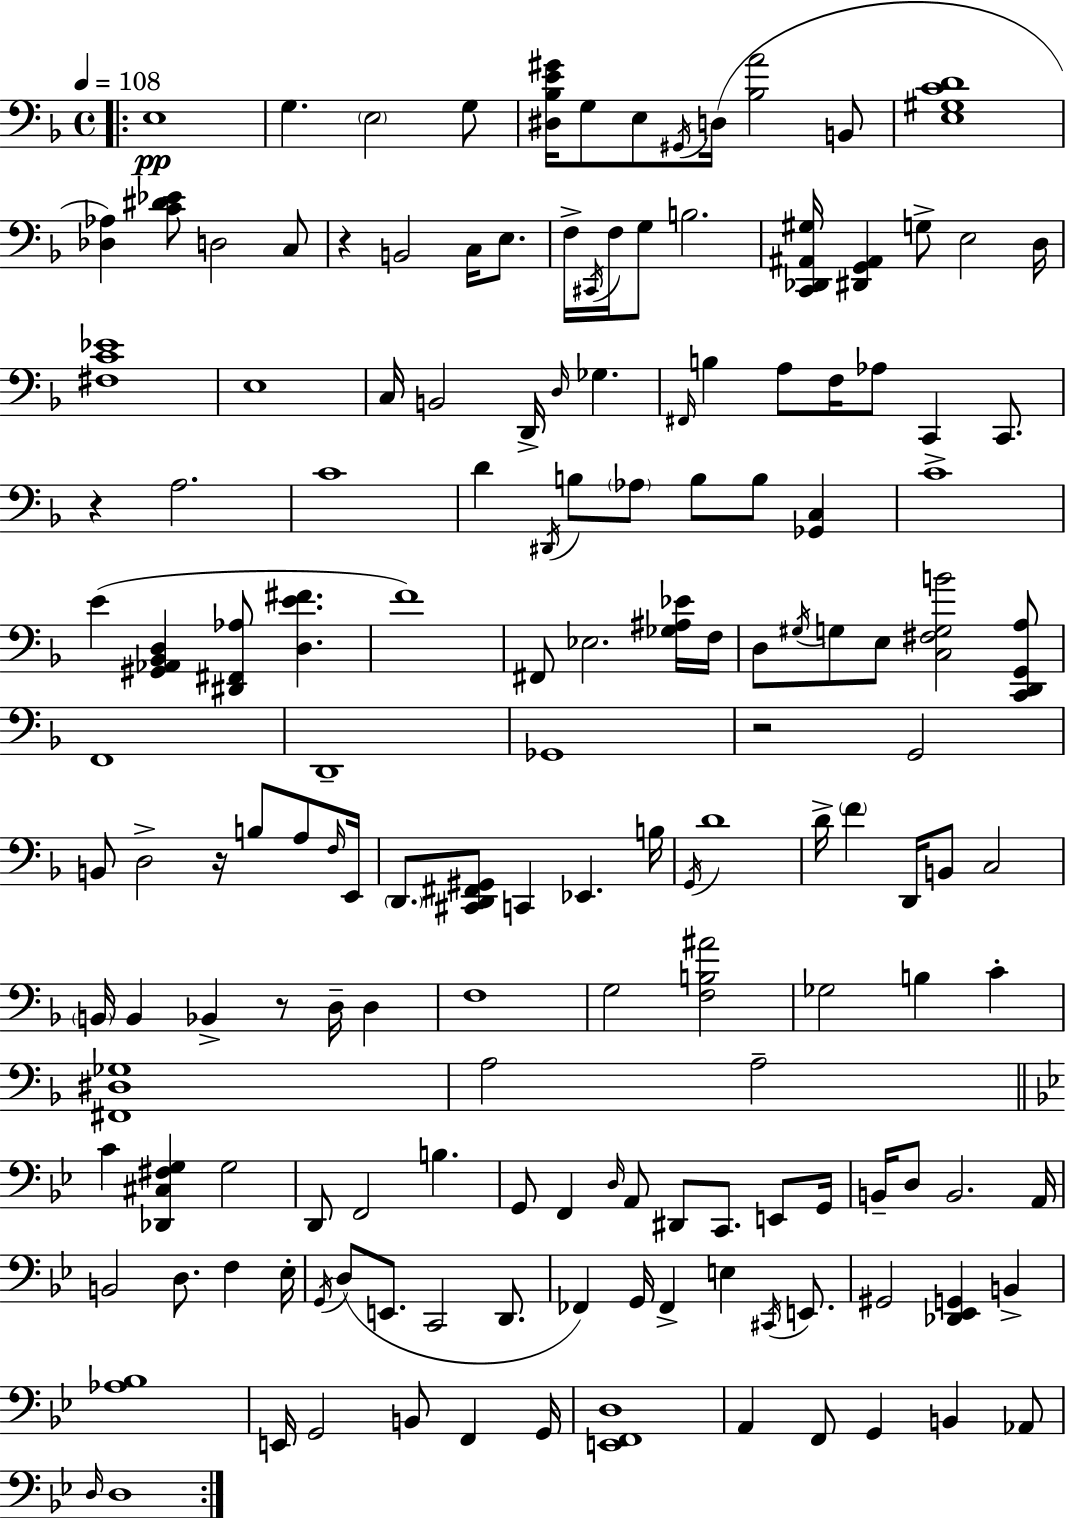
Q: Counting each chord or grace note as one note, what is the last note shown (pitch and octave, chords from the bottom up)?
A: D3